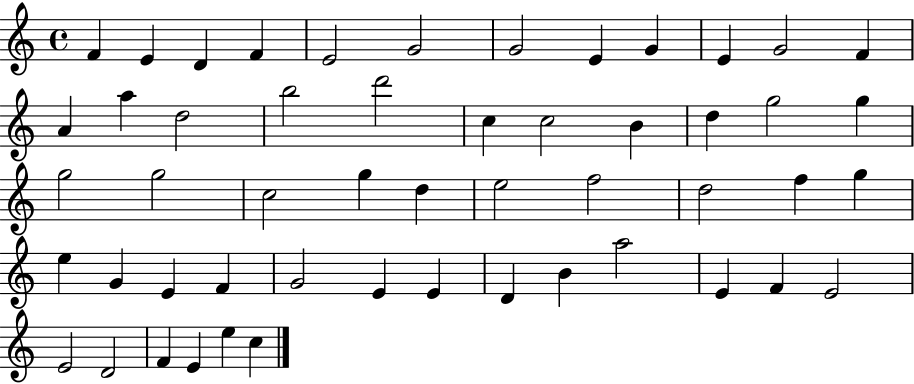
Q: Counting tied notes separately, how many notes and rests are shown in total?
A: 52